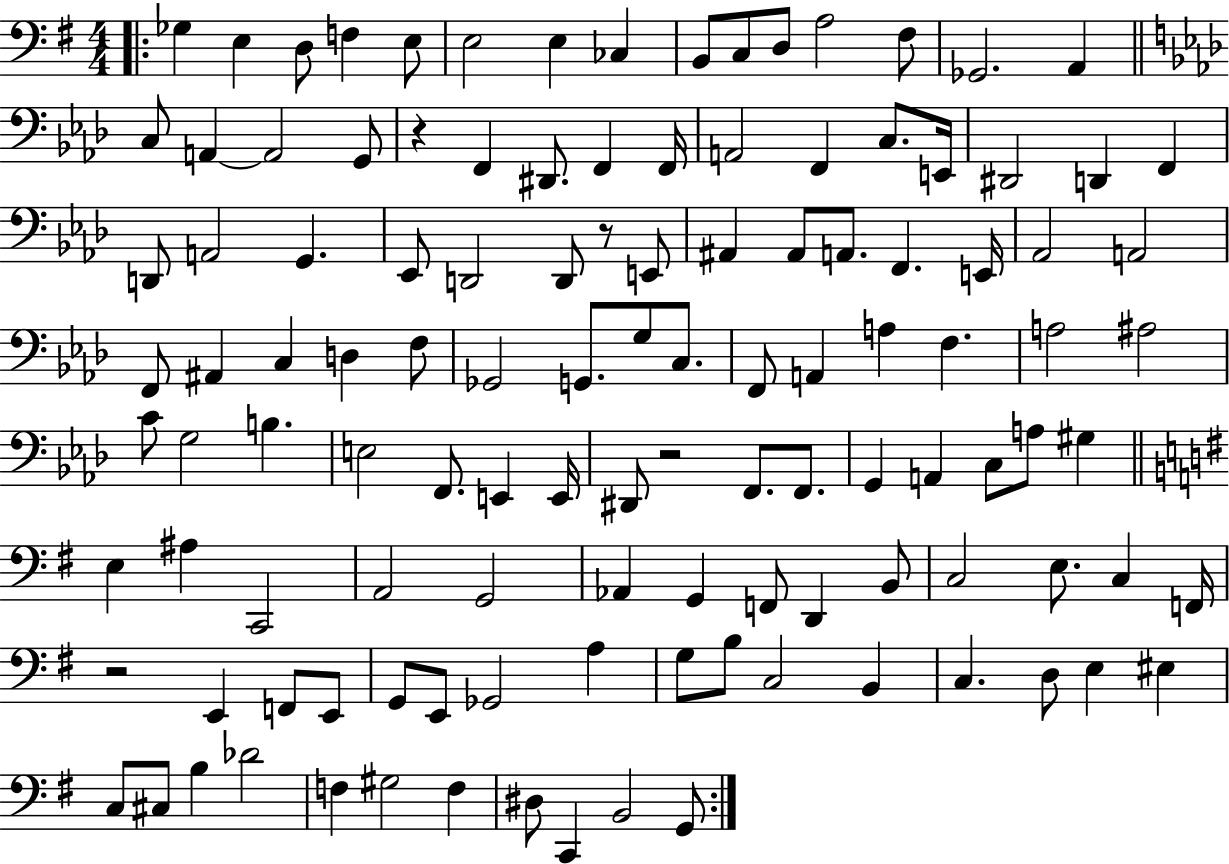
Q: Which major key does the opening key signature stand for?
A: G major